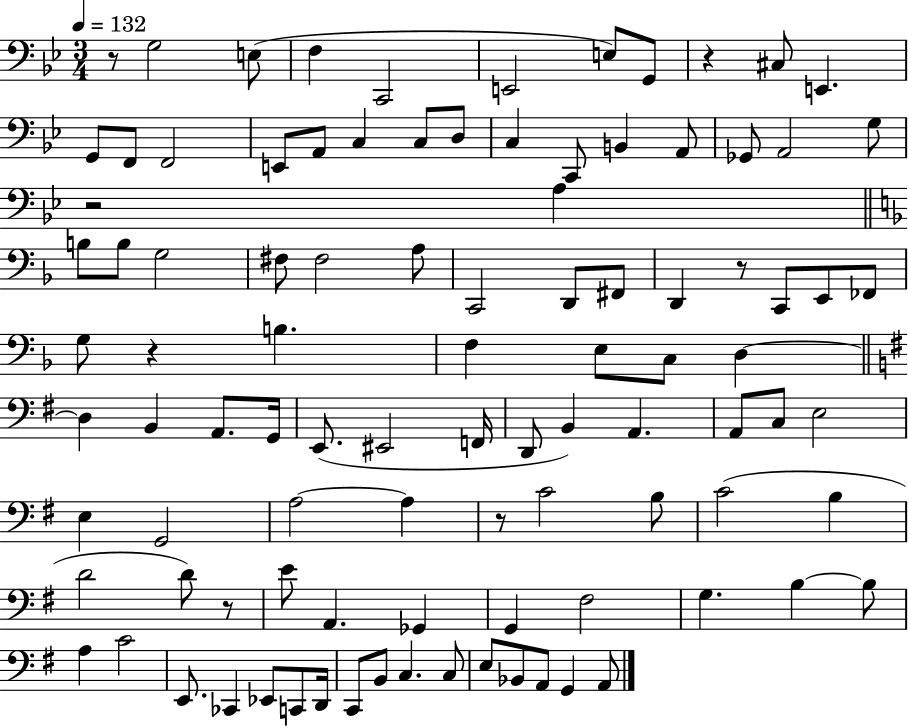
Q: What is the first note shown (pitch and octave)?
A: G3